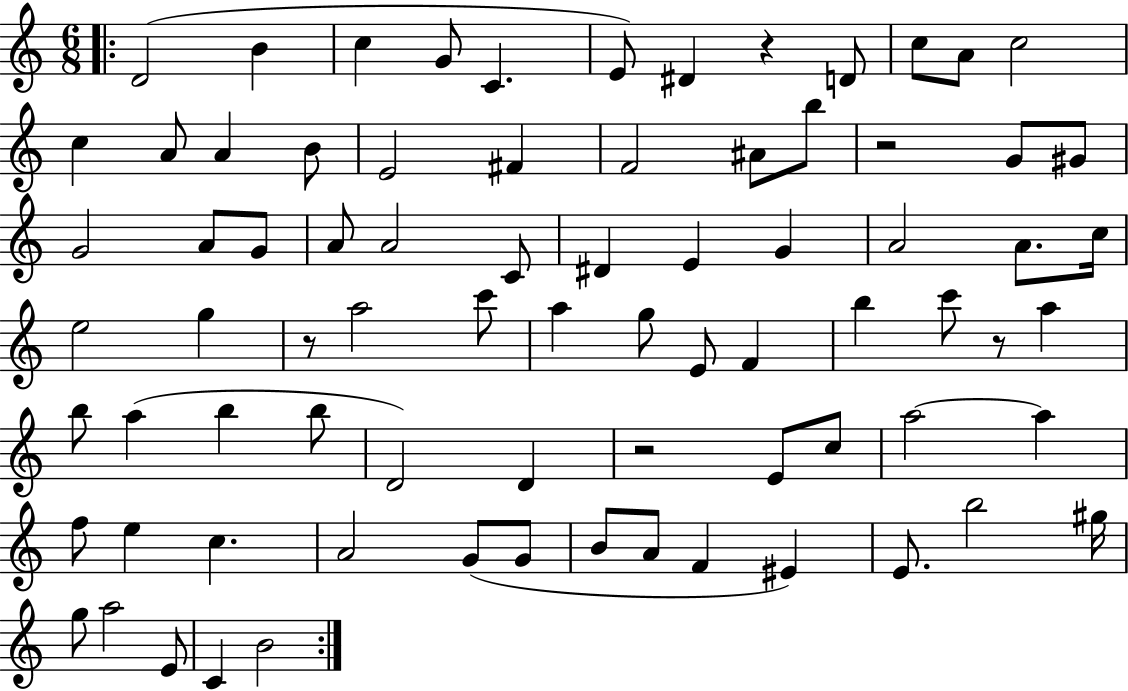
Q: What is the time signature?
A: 6/8